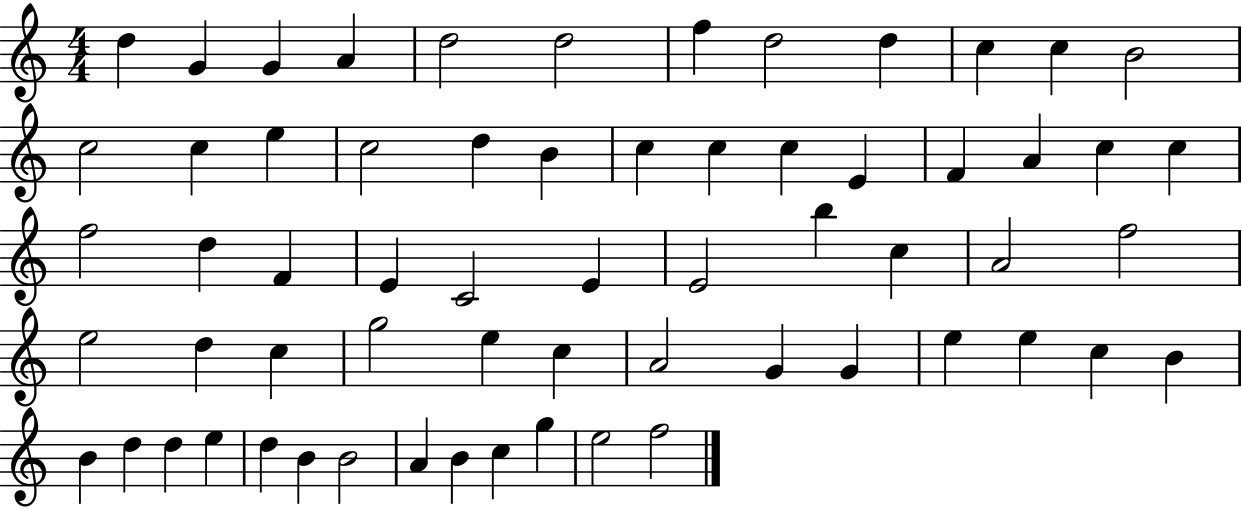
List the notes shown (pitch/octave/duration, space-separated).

D5/q G4/q G4/q A4/q D5/h D5/h F5/q D5/h D5/q C5/q C5/q B4/h C5/h C5/q E5/q C5/h D5/q B4/q C5/q C5/q C5/q E4/q F4/q A4/q C5/q C5/q F5/h D5/q F4/q E4/q C4/h E4/q E4/h B5/q C5/q A4/h F5/h E5/h D5/q C5/q G5/h E5/q C5/q A4/h G4/q G4/q E5/q E5/q C5/q B4/q B4/q D5/q D5/q E5/q D5/q B4/q B4/h A4/q B4/q C5/q G5/q E5/h F5/h